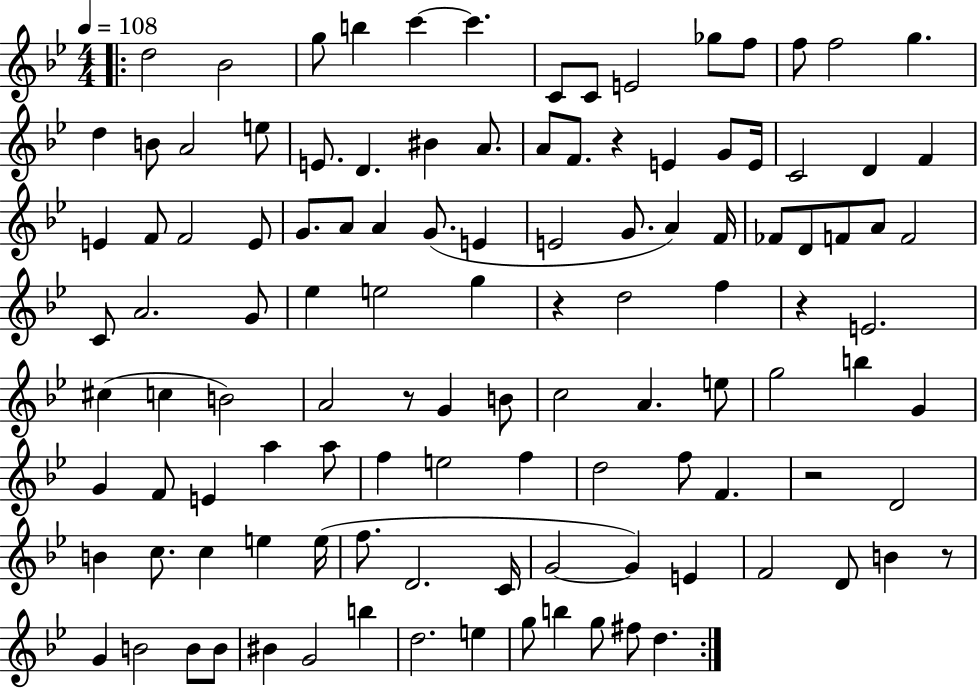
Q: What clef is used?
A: treble